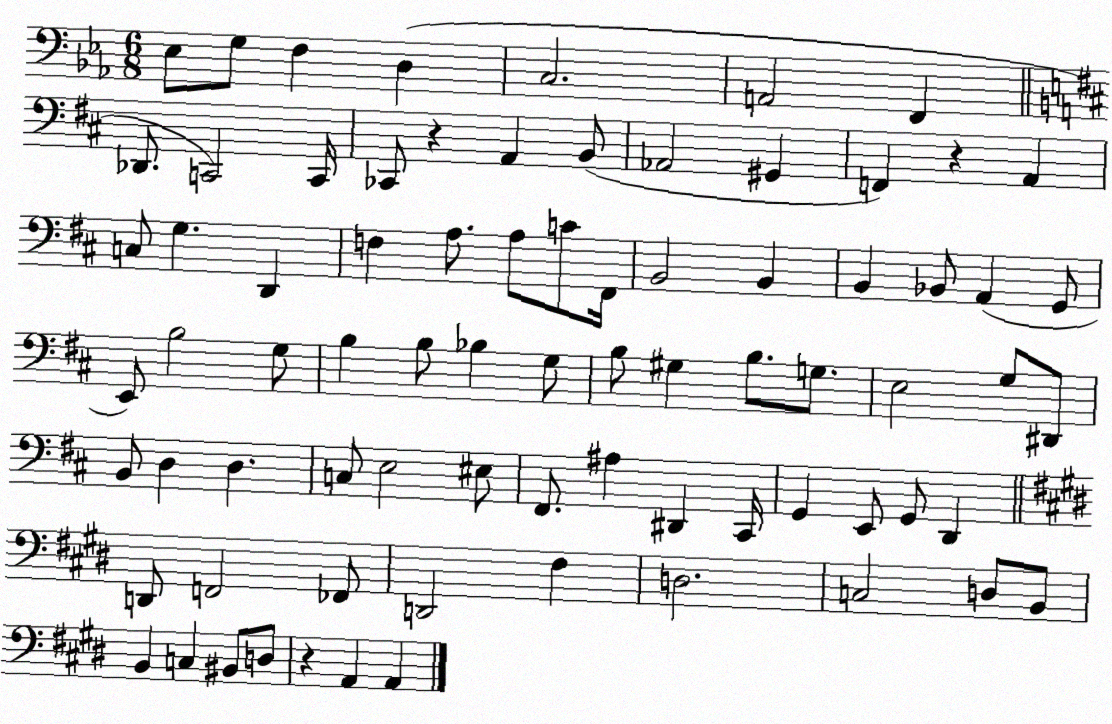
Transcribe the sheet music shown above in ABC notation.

X:1
T:
M:6/8
L:1/8
K:Eb clef=bass
E, G, F,2 (D,2 | C,6 | =A,,4 F,,2 ||
K:D clef=bass
_D,,3/2 =C,,4) =C,,/2 | _C,, z2 A,,2 (B,, | _A,,4 ^G,,2 | =F,,2) z2 A,,2 |
=C, G,3 D,,2 | =F,2 A,3/2 A, =C ^F,,/2 | B,,4 B,,2 | B,,2 _B,, (A,,2 G,, |
E,,) B,4 G, | B,2 B, _B,2 G, | B, ^G,2 B,3/2 =G,3/2 | E,4 G, ^D,, |
B,, D,2 D,3 | =C, E,4 ^E, | F,,3/2 ^A,2 ^D,,2 C,,/2 | G,,2 E,, G,, D,,2 ||
K:E clef=bass
=D,, =F,,4 _F,, | =D,,4 F,2 | =D,6 | =C,4 =D, B,, |
B,,2 =C,2 ^B,, =D, | z2 A,,2 A,,2 |]